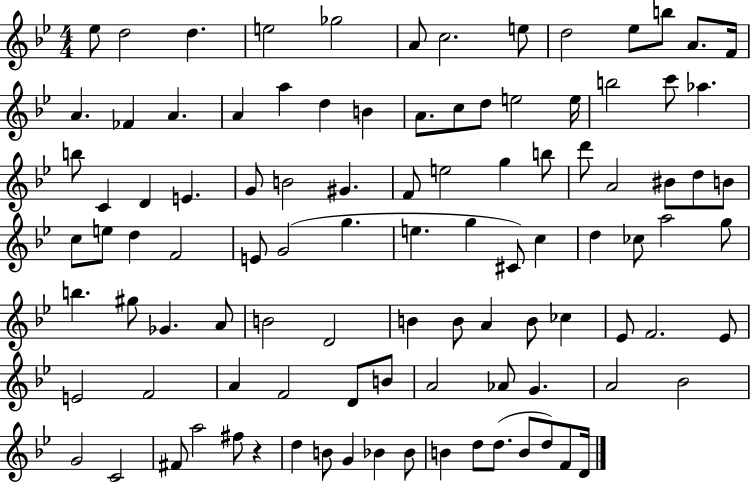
Eb5/e D5/h D5/q. E5/h Gb5/h A4/e C5/h. E5/e D5/h Eb5/e B5/e A4/e. F4/s A4/q. Fb4/q A4/q. A4/q A5/q D5/q B4/q A4/e. C5/e D5/e E5/h E5/s B5/h C6/e Ab5/q. B5/e C4/q D4/q E4/q. G4/e B4/h G#4/q. F4/e E5/h G5/q B5/e D6/e A4/h B#4/e D5/e B4/e C5/e E5/e D5/q F4/h E4/e G4/h G5/q. E5/q. G5/q C#4/e C5/q D5/q Cb5/e A5/h G5/e B5/q. G#5/e Gb4/q. A4/e B4/h D4/h B4/q B4/e A4/q B4/e Cb5/q Eb4/e F4/h. Eb4/e E4/h F4/h A4/q F4/h D4/e B4/e A4/h Ab4/e G4/q. A4/h Bb4/h G4/h C4/h F#4/e A5/h F#5/e R/q D5/q B4/e G4/q Bb4/q Bb4/e B4/q D5/e D5/e. B4/e D5/e F4/e D4/s